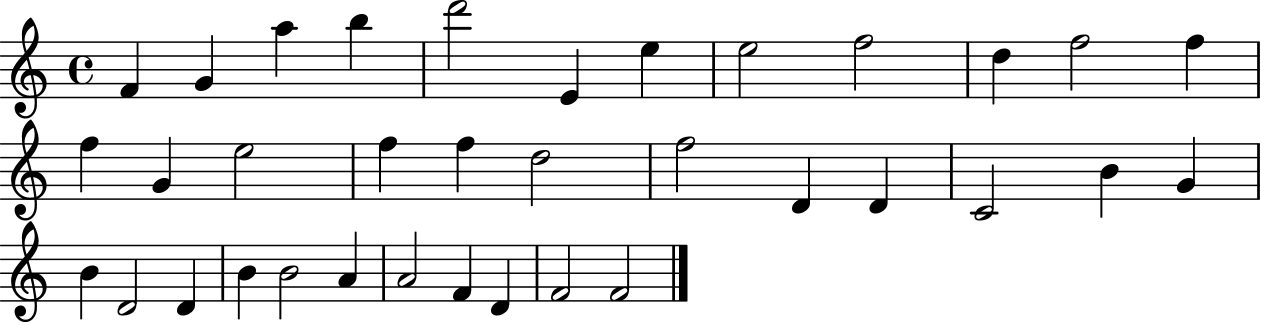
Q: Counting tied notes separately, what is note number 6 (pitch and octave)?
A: E4